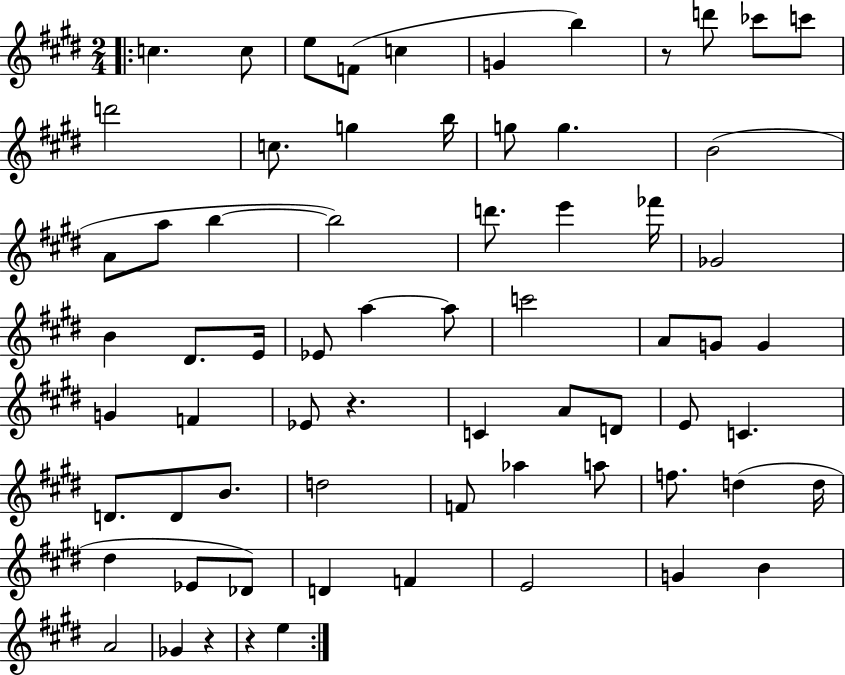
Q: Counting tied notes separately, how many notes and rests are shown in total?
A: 68